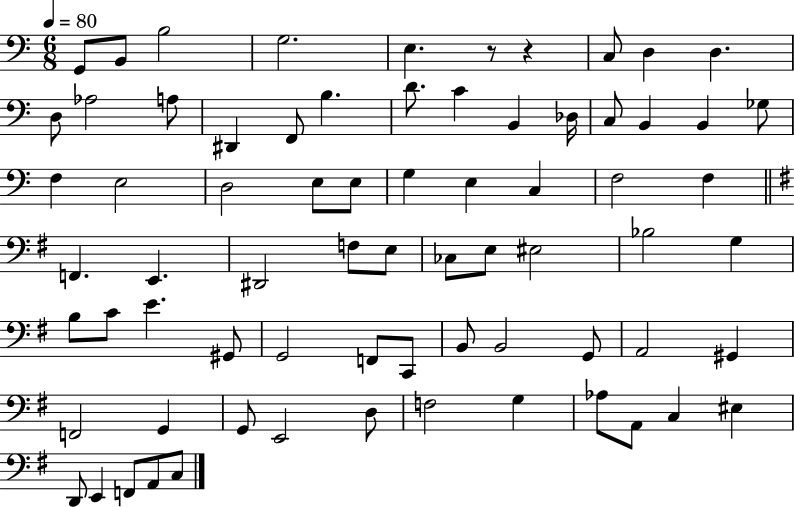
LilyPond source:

{
  \clef bass
  \numericTimeSignature
  \time 6/8
  \key c \major
  \tempo 4 = 80
  g,8 b,8 b2 | g2. | e4. r8 r4 | c8 d4 d4. | \break d8 aes2 a8 | dis,4 f,8 b4. | d'8. c'4 b,4 des16 | c8 b,4 b,4 ges8 | \break f4 e2 | d2 e8 e8 | g4 e4 c4 | f2 f4 | \break \bar "||" \break \key e \minor f,4. e,4. | dis,2 f8 e8 | ces8 e8 eis2 | bes2 g4 | \break b8 c'8 e'4. gis,8 | g,2 f,8 c,8 | b,8 b,2 g,8 | a,2 gis,4 | \break f,2 g,4 | g,8 e,2 d8 | f2 g4 | aes8 a,8 c4 eis4 | \break d,8 e,4 f,8 a,8 c8 | \bar "|."
}